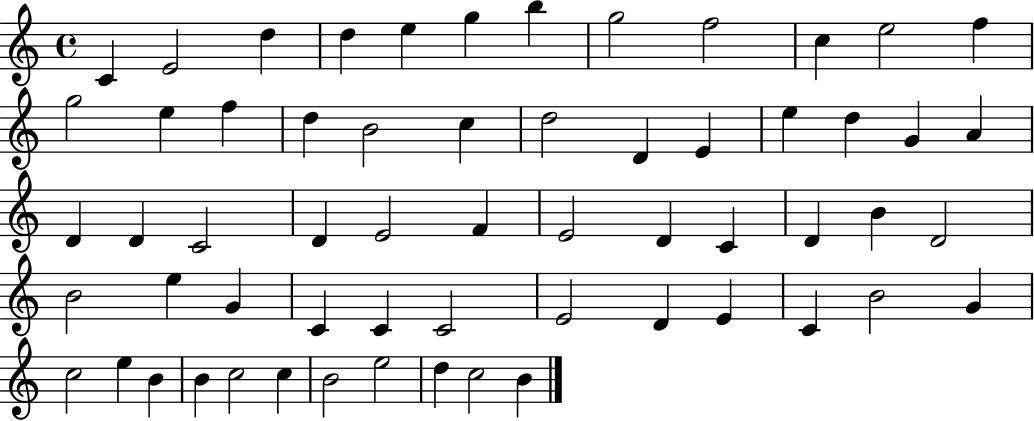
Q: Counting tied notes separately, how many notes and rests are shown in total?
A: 60